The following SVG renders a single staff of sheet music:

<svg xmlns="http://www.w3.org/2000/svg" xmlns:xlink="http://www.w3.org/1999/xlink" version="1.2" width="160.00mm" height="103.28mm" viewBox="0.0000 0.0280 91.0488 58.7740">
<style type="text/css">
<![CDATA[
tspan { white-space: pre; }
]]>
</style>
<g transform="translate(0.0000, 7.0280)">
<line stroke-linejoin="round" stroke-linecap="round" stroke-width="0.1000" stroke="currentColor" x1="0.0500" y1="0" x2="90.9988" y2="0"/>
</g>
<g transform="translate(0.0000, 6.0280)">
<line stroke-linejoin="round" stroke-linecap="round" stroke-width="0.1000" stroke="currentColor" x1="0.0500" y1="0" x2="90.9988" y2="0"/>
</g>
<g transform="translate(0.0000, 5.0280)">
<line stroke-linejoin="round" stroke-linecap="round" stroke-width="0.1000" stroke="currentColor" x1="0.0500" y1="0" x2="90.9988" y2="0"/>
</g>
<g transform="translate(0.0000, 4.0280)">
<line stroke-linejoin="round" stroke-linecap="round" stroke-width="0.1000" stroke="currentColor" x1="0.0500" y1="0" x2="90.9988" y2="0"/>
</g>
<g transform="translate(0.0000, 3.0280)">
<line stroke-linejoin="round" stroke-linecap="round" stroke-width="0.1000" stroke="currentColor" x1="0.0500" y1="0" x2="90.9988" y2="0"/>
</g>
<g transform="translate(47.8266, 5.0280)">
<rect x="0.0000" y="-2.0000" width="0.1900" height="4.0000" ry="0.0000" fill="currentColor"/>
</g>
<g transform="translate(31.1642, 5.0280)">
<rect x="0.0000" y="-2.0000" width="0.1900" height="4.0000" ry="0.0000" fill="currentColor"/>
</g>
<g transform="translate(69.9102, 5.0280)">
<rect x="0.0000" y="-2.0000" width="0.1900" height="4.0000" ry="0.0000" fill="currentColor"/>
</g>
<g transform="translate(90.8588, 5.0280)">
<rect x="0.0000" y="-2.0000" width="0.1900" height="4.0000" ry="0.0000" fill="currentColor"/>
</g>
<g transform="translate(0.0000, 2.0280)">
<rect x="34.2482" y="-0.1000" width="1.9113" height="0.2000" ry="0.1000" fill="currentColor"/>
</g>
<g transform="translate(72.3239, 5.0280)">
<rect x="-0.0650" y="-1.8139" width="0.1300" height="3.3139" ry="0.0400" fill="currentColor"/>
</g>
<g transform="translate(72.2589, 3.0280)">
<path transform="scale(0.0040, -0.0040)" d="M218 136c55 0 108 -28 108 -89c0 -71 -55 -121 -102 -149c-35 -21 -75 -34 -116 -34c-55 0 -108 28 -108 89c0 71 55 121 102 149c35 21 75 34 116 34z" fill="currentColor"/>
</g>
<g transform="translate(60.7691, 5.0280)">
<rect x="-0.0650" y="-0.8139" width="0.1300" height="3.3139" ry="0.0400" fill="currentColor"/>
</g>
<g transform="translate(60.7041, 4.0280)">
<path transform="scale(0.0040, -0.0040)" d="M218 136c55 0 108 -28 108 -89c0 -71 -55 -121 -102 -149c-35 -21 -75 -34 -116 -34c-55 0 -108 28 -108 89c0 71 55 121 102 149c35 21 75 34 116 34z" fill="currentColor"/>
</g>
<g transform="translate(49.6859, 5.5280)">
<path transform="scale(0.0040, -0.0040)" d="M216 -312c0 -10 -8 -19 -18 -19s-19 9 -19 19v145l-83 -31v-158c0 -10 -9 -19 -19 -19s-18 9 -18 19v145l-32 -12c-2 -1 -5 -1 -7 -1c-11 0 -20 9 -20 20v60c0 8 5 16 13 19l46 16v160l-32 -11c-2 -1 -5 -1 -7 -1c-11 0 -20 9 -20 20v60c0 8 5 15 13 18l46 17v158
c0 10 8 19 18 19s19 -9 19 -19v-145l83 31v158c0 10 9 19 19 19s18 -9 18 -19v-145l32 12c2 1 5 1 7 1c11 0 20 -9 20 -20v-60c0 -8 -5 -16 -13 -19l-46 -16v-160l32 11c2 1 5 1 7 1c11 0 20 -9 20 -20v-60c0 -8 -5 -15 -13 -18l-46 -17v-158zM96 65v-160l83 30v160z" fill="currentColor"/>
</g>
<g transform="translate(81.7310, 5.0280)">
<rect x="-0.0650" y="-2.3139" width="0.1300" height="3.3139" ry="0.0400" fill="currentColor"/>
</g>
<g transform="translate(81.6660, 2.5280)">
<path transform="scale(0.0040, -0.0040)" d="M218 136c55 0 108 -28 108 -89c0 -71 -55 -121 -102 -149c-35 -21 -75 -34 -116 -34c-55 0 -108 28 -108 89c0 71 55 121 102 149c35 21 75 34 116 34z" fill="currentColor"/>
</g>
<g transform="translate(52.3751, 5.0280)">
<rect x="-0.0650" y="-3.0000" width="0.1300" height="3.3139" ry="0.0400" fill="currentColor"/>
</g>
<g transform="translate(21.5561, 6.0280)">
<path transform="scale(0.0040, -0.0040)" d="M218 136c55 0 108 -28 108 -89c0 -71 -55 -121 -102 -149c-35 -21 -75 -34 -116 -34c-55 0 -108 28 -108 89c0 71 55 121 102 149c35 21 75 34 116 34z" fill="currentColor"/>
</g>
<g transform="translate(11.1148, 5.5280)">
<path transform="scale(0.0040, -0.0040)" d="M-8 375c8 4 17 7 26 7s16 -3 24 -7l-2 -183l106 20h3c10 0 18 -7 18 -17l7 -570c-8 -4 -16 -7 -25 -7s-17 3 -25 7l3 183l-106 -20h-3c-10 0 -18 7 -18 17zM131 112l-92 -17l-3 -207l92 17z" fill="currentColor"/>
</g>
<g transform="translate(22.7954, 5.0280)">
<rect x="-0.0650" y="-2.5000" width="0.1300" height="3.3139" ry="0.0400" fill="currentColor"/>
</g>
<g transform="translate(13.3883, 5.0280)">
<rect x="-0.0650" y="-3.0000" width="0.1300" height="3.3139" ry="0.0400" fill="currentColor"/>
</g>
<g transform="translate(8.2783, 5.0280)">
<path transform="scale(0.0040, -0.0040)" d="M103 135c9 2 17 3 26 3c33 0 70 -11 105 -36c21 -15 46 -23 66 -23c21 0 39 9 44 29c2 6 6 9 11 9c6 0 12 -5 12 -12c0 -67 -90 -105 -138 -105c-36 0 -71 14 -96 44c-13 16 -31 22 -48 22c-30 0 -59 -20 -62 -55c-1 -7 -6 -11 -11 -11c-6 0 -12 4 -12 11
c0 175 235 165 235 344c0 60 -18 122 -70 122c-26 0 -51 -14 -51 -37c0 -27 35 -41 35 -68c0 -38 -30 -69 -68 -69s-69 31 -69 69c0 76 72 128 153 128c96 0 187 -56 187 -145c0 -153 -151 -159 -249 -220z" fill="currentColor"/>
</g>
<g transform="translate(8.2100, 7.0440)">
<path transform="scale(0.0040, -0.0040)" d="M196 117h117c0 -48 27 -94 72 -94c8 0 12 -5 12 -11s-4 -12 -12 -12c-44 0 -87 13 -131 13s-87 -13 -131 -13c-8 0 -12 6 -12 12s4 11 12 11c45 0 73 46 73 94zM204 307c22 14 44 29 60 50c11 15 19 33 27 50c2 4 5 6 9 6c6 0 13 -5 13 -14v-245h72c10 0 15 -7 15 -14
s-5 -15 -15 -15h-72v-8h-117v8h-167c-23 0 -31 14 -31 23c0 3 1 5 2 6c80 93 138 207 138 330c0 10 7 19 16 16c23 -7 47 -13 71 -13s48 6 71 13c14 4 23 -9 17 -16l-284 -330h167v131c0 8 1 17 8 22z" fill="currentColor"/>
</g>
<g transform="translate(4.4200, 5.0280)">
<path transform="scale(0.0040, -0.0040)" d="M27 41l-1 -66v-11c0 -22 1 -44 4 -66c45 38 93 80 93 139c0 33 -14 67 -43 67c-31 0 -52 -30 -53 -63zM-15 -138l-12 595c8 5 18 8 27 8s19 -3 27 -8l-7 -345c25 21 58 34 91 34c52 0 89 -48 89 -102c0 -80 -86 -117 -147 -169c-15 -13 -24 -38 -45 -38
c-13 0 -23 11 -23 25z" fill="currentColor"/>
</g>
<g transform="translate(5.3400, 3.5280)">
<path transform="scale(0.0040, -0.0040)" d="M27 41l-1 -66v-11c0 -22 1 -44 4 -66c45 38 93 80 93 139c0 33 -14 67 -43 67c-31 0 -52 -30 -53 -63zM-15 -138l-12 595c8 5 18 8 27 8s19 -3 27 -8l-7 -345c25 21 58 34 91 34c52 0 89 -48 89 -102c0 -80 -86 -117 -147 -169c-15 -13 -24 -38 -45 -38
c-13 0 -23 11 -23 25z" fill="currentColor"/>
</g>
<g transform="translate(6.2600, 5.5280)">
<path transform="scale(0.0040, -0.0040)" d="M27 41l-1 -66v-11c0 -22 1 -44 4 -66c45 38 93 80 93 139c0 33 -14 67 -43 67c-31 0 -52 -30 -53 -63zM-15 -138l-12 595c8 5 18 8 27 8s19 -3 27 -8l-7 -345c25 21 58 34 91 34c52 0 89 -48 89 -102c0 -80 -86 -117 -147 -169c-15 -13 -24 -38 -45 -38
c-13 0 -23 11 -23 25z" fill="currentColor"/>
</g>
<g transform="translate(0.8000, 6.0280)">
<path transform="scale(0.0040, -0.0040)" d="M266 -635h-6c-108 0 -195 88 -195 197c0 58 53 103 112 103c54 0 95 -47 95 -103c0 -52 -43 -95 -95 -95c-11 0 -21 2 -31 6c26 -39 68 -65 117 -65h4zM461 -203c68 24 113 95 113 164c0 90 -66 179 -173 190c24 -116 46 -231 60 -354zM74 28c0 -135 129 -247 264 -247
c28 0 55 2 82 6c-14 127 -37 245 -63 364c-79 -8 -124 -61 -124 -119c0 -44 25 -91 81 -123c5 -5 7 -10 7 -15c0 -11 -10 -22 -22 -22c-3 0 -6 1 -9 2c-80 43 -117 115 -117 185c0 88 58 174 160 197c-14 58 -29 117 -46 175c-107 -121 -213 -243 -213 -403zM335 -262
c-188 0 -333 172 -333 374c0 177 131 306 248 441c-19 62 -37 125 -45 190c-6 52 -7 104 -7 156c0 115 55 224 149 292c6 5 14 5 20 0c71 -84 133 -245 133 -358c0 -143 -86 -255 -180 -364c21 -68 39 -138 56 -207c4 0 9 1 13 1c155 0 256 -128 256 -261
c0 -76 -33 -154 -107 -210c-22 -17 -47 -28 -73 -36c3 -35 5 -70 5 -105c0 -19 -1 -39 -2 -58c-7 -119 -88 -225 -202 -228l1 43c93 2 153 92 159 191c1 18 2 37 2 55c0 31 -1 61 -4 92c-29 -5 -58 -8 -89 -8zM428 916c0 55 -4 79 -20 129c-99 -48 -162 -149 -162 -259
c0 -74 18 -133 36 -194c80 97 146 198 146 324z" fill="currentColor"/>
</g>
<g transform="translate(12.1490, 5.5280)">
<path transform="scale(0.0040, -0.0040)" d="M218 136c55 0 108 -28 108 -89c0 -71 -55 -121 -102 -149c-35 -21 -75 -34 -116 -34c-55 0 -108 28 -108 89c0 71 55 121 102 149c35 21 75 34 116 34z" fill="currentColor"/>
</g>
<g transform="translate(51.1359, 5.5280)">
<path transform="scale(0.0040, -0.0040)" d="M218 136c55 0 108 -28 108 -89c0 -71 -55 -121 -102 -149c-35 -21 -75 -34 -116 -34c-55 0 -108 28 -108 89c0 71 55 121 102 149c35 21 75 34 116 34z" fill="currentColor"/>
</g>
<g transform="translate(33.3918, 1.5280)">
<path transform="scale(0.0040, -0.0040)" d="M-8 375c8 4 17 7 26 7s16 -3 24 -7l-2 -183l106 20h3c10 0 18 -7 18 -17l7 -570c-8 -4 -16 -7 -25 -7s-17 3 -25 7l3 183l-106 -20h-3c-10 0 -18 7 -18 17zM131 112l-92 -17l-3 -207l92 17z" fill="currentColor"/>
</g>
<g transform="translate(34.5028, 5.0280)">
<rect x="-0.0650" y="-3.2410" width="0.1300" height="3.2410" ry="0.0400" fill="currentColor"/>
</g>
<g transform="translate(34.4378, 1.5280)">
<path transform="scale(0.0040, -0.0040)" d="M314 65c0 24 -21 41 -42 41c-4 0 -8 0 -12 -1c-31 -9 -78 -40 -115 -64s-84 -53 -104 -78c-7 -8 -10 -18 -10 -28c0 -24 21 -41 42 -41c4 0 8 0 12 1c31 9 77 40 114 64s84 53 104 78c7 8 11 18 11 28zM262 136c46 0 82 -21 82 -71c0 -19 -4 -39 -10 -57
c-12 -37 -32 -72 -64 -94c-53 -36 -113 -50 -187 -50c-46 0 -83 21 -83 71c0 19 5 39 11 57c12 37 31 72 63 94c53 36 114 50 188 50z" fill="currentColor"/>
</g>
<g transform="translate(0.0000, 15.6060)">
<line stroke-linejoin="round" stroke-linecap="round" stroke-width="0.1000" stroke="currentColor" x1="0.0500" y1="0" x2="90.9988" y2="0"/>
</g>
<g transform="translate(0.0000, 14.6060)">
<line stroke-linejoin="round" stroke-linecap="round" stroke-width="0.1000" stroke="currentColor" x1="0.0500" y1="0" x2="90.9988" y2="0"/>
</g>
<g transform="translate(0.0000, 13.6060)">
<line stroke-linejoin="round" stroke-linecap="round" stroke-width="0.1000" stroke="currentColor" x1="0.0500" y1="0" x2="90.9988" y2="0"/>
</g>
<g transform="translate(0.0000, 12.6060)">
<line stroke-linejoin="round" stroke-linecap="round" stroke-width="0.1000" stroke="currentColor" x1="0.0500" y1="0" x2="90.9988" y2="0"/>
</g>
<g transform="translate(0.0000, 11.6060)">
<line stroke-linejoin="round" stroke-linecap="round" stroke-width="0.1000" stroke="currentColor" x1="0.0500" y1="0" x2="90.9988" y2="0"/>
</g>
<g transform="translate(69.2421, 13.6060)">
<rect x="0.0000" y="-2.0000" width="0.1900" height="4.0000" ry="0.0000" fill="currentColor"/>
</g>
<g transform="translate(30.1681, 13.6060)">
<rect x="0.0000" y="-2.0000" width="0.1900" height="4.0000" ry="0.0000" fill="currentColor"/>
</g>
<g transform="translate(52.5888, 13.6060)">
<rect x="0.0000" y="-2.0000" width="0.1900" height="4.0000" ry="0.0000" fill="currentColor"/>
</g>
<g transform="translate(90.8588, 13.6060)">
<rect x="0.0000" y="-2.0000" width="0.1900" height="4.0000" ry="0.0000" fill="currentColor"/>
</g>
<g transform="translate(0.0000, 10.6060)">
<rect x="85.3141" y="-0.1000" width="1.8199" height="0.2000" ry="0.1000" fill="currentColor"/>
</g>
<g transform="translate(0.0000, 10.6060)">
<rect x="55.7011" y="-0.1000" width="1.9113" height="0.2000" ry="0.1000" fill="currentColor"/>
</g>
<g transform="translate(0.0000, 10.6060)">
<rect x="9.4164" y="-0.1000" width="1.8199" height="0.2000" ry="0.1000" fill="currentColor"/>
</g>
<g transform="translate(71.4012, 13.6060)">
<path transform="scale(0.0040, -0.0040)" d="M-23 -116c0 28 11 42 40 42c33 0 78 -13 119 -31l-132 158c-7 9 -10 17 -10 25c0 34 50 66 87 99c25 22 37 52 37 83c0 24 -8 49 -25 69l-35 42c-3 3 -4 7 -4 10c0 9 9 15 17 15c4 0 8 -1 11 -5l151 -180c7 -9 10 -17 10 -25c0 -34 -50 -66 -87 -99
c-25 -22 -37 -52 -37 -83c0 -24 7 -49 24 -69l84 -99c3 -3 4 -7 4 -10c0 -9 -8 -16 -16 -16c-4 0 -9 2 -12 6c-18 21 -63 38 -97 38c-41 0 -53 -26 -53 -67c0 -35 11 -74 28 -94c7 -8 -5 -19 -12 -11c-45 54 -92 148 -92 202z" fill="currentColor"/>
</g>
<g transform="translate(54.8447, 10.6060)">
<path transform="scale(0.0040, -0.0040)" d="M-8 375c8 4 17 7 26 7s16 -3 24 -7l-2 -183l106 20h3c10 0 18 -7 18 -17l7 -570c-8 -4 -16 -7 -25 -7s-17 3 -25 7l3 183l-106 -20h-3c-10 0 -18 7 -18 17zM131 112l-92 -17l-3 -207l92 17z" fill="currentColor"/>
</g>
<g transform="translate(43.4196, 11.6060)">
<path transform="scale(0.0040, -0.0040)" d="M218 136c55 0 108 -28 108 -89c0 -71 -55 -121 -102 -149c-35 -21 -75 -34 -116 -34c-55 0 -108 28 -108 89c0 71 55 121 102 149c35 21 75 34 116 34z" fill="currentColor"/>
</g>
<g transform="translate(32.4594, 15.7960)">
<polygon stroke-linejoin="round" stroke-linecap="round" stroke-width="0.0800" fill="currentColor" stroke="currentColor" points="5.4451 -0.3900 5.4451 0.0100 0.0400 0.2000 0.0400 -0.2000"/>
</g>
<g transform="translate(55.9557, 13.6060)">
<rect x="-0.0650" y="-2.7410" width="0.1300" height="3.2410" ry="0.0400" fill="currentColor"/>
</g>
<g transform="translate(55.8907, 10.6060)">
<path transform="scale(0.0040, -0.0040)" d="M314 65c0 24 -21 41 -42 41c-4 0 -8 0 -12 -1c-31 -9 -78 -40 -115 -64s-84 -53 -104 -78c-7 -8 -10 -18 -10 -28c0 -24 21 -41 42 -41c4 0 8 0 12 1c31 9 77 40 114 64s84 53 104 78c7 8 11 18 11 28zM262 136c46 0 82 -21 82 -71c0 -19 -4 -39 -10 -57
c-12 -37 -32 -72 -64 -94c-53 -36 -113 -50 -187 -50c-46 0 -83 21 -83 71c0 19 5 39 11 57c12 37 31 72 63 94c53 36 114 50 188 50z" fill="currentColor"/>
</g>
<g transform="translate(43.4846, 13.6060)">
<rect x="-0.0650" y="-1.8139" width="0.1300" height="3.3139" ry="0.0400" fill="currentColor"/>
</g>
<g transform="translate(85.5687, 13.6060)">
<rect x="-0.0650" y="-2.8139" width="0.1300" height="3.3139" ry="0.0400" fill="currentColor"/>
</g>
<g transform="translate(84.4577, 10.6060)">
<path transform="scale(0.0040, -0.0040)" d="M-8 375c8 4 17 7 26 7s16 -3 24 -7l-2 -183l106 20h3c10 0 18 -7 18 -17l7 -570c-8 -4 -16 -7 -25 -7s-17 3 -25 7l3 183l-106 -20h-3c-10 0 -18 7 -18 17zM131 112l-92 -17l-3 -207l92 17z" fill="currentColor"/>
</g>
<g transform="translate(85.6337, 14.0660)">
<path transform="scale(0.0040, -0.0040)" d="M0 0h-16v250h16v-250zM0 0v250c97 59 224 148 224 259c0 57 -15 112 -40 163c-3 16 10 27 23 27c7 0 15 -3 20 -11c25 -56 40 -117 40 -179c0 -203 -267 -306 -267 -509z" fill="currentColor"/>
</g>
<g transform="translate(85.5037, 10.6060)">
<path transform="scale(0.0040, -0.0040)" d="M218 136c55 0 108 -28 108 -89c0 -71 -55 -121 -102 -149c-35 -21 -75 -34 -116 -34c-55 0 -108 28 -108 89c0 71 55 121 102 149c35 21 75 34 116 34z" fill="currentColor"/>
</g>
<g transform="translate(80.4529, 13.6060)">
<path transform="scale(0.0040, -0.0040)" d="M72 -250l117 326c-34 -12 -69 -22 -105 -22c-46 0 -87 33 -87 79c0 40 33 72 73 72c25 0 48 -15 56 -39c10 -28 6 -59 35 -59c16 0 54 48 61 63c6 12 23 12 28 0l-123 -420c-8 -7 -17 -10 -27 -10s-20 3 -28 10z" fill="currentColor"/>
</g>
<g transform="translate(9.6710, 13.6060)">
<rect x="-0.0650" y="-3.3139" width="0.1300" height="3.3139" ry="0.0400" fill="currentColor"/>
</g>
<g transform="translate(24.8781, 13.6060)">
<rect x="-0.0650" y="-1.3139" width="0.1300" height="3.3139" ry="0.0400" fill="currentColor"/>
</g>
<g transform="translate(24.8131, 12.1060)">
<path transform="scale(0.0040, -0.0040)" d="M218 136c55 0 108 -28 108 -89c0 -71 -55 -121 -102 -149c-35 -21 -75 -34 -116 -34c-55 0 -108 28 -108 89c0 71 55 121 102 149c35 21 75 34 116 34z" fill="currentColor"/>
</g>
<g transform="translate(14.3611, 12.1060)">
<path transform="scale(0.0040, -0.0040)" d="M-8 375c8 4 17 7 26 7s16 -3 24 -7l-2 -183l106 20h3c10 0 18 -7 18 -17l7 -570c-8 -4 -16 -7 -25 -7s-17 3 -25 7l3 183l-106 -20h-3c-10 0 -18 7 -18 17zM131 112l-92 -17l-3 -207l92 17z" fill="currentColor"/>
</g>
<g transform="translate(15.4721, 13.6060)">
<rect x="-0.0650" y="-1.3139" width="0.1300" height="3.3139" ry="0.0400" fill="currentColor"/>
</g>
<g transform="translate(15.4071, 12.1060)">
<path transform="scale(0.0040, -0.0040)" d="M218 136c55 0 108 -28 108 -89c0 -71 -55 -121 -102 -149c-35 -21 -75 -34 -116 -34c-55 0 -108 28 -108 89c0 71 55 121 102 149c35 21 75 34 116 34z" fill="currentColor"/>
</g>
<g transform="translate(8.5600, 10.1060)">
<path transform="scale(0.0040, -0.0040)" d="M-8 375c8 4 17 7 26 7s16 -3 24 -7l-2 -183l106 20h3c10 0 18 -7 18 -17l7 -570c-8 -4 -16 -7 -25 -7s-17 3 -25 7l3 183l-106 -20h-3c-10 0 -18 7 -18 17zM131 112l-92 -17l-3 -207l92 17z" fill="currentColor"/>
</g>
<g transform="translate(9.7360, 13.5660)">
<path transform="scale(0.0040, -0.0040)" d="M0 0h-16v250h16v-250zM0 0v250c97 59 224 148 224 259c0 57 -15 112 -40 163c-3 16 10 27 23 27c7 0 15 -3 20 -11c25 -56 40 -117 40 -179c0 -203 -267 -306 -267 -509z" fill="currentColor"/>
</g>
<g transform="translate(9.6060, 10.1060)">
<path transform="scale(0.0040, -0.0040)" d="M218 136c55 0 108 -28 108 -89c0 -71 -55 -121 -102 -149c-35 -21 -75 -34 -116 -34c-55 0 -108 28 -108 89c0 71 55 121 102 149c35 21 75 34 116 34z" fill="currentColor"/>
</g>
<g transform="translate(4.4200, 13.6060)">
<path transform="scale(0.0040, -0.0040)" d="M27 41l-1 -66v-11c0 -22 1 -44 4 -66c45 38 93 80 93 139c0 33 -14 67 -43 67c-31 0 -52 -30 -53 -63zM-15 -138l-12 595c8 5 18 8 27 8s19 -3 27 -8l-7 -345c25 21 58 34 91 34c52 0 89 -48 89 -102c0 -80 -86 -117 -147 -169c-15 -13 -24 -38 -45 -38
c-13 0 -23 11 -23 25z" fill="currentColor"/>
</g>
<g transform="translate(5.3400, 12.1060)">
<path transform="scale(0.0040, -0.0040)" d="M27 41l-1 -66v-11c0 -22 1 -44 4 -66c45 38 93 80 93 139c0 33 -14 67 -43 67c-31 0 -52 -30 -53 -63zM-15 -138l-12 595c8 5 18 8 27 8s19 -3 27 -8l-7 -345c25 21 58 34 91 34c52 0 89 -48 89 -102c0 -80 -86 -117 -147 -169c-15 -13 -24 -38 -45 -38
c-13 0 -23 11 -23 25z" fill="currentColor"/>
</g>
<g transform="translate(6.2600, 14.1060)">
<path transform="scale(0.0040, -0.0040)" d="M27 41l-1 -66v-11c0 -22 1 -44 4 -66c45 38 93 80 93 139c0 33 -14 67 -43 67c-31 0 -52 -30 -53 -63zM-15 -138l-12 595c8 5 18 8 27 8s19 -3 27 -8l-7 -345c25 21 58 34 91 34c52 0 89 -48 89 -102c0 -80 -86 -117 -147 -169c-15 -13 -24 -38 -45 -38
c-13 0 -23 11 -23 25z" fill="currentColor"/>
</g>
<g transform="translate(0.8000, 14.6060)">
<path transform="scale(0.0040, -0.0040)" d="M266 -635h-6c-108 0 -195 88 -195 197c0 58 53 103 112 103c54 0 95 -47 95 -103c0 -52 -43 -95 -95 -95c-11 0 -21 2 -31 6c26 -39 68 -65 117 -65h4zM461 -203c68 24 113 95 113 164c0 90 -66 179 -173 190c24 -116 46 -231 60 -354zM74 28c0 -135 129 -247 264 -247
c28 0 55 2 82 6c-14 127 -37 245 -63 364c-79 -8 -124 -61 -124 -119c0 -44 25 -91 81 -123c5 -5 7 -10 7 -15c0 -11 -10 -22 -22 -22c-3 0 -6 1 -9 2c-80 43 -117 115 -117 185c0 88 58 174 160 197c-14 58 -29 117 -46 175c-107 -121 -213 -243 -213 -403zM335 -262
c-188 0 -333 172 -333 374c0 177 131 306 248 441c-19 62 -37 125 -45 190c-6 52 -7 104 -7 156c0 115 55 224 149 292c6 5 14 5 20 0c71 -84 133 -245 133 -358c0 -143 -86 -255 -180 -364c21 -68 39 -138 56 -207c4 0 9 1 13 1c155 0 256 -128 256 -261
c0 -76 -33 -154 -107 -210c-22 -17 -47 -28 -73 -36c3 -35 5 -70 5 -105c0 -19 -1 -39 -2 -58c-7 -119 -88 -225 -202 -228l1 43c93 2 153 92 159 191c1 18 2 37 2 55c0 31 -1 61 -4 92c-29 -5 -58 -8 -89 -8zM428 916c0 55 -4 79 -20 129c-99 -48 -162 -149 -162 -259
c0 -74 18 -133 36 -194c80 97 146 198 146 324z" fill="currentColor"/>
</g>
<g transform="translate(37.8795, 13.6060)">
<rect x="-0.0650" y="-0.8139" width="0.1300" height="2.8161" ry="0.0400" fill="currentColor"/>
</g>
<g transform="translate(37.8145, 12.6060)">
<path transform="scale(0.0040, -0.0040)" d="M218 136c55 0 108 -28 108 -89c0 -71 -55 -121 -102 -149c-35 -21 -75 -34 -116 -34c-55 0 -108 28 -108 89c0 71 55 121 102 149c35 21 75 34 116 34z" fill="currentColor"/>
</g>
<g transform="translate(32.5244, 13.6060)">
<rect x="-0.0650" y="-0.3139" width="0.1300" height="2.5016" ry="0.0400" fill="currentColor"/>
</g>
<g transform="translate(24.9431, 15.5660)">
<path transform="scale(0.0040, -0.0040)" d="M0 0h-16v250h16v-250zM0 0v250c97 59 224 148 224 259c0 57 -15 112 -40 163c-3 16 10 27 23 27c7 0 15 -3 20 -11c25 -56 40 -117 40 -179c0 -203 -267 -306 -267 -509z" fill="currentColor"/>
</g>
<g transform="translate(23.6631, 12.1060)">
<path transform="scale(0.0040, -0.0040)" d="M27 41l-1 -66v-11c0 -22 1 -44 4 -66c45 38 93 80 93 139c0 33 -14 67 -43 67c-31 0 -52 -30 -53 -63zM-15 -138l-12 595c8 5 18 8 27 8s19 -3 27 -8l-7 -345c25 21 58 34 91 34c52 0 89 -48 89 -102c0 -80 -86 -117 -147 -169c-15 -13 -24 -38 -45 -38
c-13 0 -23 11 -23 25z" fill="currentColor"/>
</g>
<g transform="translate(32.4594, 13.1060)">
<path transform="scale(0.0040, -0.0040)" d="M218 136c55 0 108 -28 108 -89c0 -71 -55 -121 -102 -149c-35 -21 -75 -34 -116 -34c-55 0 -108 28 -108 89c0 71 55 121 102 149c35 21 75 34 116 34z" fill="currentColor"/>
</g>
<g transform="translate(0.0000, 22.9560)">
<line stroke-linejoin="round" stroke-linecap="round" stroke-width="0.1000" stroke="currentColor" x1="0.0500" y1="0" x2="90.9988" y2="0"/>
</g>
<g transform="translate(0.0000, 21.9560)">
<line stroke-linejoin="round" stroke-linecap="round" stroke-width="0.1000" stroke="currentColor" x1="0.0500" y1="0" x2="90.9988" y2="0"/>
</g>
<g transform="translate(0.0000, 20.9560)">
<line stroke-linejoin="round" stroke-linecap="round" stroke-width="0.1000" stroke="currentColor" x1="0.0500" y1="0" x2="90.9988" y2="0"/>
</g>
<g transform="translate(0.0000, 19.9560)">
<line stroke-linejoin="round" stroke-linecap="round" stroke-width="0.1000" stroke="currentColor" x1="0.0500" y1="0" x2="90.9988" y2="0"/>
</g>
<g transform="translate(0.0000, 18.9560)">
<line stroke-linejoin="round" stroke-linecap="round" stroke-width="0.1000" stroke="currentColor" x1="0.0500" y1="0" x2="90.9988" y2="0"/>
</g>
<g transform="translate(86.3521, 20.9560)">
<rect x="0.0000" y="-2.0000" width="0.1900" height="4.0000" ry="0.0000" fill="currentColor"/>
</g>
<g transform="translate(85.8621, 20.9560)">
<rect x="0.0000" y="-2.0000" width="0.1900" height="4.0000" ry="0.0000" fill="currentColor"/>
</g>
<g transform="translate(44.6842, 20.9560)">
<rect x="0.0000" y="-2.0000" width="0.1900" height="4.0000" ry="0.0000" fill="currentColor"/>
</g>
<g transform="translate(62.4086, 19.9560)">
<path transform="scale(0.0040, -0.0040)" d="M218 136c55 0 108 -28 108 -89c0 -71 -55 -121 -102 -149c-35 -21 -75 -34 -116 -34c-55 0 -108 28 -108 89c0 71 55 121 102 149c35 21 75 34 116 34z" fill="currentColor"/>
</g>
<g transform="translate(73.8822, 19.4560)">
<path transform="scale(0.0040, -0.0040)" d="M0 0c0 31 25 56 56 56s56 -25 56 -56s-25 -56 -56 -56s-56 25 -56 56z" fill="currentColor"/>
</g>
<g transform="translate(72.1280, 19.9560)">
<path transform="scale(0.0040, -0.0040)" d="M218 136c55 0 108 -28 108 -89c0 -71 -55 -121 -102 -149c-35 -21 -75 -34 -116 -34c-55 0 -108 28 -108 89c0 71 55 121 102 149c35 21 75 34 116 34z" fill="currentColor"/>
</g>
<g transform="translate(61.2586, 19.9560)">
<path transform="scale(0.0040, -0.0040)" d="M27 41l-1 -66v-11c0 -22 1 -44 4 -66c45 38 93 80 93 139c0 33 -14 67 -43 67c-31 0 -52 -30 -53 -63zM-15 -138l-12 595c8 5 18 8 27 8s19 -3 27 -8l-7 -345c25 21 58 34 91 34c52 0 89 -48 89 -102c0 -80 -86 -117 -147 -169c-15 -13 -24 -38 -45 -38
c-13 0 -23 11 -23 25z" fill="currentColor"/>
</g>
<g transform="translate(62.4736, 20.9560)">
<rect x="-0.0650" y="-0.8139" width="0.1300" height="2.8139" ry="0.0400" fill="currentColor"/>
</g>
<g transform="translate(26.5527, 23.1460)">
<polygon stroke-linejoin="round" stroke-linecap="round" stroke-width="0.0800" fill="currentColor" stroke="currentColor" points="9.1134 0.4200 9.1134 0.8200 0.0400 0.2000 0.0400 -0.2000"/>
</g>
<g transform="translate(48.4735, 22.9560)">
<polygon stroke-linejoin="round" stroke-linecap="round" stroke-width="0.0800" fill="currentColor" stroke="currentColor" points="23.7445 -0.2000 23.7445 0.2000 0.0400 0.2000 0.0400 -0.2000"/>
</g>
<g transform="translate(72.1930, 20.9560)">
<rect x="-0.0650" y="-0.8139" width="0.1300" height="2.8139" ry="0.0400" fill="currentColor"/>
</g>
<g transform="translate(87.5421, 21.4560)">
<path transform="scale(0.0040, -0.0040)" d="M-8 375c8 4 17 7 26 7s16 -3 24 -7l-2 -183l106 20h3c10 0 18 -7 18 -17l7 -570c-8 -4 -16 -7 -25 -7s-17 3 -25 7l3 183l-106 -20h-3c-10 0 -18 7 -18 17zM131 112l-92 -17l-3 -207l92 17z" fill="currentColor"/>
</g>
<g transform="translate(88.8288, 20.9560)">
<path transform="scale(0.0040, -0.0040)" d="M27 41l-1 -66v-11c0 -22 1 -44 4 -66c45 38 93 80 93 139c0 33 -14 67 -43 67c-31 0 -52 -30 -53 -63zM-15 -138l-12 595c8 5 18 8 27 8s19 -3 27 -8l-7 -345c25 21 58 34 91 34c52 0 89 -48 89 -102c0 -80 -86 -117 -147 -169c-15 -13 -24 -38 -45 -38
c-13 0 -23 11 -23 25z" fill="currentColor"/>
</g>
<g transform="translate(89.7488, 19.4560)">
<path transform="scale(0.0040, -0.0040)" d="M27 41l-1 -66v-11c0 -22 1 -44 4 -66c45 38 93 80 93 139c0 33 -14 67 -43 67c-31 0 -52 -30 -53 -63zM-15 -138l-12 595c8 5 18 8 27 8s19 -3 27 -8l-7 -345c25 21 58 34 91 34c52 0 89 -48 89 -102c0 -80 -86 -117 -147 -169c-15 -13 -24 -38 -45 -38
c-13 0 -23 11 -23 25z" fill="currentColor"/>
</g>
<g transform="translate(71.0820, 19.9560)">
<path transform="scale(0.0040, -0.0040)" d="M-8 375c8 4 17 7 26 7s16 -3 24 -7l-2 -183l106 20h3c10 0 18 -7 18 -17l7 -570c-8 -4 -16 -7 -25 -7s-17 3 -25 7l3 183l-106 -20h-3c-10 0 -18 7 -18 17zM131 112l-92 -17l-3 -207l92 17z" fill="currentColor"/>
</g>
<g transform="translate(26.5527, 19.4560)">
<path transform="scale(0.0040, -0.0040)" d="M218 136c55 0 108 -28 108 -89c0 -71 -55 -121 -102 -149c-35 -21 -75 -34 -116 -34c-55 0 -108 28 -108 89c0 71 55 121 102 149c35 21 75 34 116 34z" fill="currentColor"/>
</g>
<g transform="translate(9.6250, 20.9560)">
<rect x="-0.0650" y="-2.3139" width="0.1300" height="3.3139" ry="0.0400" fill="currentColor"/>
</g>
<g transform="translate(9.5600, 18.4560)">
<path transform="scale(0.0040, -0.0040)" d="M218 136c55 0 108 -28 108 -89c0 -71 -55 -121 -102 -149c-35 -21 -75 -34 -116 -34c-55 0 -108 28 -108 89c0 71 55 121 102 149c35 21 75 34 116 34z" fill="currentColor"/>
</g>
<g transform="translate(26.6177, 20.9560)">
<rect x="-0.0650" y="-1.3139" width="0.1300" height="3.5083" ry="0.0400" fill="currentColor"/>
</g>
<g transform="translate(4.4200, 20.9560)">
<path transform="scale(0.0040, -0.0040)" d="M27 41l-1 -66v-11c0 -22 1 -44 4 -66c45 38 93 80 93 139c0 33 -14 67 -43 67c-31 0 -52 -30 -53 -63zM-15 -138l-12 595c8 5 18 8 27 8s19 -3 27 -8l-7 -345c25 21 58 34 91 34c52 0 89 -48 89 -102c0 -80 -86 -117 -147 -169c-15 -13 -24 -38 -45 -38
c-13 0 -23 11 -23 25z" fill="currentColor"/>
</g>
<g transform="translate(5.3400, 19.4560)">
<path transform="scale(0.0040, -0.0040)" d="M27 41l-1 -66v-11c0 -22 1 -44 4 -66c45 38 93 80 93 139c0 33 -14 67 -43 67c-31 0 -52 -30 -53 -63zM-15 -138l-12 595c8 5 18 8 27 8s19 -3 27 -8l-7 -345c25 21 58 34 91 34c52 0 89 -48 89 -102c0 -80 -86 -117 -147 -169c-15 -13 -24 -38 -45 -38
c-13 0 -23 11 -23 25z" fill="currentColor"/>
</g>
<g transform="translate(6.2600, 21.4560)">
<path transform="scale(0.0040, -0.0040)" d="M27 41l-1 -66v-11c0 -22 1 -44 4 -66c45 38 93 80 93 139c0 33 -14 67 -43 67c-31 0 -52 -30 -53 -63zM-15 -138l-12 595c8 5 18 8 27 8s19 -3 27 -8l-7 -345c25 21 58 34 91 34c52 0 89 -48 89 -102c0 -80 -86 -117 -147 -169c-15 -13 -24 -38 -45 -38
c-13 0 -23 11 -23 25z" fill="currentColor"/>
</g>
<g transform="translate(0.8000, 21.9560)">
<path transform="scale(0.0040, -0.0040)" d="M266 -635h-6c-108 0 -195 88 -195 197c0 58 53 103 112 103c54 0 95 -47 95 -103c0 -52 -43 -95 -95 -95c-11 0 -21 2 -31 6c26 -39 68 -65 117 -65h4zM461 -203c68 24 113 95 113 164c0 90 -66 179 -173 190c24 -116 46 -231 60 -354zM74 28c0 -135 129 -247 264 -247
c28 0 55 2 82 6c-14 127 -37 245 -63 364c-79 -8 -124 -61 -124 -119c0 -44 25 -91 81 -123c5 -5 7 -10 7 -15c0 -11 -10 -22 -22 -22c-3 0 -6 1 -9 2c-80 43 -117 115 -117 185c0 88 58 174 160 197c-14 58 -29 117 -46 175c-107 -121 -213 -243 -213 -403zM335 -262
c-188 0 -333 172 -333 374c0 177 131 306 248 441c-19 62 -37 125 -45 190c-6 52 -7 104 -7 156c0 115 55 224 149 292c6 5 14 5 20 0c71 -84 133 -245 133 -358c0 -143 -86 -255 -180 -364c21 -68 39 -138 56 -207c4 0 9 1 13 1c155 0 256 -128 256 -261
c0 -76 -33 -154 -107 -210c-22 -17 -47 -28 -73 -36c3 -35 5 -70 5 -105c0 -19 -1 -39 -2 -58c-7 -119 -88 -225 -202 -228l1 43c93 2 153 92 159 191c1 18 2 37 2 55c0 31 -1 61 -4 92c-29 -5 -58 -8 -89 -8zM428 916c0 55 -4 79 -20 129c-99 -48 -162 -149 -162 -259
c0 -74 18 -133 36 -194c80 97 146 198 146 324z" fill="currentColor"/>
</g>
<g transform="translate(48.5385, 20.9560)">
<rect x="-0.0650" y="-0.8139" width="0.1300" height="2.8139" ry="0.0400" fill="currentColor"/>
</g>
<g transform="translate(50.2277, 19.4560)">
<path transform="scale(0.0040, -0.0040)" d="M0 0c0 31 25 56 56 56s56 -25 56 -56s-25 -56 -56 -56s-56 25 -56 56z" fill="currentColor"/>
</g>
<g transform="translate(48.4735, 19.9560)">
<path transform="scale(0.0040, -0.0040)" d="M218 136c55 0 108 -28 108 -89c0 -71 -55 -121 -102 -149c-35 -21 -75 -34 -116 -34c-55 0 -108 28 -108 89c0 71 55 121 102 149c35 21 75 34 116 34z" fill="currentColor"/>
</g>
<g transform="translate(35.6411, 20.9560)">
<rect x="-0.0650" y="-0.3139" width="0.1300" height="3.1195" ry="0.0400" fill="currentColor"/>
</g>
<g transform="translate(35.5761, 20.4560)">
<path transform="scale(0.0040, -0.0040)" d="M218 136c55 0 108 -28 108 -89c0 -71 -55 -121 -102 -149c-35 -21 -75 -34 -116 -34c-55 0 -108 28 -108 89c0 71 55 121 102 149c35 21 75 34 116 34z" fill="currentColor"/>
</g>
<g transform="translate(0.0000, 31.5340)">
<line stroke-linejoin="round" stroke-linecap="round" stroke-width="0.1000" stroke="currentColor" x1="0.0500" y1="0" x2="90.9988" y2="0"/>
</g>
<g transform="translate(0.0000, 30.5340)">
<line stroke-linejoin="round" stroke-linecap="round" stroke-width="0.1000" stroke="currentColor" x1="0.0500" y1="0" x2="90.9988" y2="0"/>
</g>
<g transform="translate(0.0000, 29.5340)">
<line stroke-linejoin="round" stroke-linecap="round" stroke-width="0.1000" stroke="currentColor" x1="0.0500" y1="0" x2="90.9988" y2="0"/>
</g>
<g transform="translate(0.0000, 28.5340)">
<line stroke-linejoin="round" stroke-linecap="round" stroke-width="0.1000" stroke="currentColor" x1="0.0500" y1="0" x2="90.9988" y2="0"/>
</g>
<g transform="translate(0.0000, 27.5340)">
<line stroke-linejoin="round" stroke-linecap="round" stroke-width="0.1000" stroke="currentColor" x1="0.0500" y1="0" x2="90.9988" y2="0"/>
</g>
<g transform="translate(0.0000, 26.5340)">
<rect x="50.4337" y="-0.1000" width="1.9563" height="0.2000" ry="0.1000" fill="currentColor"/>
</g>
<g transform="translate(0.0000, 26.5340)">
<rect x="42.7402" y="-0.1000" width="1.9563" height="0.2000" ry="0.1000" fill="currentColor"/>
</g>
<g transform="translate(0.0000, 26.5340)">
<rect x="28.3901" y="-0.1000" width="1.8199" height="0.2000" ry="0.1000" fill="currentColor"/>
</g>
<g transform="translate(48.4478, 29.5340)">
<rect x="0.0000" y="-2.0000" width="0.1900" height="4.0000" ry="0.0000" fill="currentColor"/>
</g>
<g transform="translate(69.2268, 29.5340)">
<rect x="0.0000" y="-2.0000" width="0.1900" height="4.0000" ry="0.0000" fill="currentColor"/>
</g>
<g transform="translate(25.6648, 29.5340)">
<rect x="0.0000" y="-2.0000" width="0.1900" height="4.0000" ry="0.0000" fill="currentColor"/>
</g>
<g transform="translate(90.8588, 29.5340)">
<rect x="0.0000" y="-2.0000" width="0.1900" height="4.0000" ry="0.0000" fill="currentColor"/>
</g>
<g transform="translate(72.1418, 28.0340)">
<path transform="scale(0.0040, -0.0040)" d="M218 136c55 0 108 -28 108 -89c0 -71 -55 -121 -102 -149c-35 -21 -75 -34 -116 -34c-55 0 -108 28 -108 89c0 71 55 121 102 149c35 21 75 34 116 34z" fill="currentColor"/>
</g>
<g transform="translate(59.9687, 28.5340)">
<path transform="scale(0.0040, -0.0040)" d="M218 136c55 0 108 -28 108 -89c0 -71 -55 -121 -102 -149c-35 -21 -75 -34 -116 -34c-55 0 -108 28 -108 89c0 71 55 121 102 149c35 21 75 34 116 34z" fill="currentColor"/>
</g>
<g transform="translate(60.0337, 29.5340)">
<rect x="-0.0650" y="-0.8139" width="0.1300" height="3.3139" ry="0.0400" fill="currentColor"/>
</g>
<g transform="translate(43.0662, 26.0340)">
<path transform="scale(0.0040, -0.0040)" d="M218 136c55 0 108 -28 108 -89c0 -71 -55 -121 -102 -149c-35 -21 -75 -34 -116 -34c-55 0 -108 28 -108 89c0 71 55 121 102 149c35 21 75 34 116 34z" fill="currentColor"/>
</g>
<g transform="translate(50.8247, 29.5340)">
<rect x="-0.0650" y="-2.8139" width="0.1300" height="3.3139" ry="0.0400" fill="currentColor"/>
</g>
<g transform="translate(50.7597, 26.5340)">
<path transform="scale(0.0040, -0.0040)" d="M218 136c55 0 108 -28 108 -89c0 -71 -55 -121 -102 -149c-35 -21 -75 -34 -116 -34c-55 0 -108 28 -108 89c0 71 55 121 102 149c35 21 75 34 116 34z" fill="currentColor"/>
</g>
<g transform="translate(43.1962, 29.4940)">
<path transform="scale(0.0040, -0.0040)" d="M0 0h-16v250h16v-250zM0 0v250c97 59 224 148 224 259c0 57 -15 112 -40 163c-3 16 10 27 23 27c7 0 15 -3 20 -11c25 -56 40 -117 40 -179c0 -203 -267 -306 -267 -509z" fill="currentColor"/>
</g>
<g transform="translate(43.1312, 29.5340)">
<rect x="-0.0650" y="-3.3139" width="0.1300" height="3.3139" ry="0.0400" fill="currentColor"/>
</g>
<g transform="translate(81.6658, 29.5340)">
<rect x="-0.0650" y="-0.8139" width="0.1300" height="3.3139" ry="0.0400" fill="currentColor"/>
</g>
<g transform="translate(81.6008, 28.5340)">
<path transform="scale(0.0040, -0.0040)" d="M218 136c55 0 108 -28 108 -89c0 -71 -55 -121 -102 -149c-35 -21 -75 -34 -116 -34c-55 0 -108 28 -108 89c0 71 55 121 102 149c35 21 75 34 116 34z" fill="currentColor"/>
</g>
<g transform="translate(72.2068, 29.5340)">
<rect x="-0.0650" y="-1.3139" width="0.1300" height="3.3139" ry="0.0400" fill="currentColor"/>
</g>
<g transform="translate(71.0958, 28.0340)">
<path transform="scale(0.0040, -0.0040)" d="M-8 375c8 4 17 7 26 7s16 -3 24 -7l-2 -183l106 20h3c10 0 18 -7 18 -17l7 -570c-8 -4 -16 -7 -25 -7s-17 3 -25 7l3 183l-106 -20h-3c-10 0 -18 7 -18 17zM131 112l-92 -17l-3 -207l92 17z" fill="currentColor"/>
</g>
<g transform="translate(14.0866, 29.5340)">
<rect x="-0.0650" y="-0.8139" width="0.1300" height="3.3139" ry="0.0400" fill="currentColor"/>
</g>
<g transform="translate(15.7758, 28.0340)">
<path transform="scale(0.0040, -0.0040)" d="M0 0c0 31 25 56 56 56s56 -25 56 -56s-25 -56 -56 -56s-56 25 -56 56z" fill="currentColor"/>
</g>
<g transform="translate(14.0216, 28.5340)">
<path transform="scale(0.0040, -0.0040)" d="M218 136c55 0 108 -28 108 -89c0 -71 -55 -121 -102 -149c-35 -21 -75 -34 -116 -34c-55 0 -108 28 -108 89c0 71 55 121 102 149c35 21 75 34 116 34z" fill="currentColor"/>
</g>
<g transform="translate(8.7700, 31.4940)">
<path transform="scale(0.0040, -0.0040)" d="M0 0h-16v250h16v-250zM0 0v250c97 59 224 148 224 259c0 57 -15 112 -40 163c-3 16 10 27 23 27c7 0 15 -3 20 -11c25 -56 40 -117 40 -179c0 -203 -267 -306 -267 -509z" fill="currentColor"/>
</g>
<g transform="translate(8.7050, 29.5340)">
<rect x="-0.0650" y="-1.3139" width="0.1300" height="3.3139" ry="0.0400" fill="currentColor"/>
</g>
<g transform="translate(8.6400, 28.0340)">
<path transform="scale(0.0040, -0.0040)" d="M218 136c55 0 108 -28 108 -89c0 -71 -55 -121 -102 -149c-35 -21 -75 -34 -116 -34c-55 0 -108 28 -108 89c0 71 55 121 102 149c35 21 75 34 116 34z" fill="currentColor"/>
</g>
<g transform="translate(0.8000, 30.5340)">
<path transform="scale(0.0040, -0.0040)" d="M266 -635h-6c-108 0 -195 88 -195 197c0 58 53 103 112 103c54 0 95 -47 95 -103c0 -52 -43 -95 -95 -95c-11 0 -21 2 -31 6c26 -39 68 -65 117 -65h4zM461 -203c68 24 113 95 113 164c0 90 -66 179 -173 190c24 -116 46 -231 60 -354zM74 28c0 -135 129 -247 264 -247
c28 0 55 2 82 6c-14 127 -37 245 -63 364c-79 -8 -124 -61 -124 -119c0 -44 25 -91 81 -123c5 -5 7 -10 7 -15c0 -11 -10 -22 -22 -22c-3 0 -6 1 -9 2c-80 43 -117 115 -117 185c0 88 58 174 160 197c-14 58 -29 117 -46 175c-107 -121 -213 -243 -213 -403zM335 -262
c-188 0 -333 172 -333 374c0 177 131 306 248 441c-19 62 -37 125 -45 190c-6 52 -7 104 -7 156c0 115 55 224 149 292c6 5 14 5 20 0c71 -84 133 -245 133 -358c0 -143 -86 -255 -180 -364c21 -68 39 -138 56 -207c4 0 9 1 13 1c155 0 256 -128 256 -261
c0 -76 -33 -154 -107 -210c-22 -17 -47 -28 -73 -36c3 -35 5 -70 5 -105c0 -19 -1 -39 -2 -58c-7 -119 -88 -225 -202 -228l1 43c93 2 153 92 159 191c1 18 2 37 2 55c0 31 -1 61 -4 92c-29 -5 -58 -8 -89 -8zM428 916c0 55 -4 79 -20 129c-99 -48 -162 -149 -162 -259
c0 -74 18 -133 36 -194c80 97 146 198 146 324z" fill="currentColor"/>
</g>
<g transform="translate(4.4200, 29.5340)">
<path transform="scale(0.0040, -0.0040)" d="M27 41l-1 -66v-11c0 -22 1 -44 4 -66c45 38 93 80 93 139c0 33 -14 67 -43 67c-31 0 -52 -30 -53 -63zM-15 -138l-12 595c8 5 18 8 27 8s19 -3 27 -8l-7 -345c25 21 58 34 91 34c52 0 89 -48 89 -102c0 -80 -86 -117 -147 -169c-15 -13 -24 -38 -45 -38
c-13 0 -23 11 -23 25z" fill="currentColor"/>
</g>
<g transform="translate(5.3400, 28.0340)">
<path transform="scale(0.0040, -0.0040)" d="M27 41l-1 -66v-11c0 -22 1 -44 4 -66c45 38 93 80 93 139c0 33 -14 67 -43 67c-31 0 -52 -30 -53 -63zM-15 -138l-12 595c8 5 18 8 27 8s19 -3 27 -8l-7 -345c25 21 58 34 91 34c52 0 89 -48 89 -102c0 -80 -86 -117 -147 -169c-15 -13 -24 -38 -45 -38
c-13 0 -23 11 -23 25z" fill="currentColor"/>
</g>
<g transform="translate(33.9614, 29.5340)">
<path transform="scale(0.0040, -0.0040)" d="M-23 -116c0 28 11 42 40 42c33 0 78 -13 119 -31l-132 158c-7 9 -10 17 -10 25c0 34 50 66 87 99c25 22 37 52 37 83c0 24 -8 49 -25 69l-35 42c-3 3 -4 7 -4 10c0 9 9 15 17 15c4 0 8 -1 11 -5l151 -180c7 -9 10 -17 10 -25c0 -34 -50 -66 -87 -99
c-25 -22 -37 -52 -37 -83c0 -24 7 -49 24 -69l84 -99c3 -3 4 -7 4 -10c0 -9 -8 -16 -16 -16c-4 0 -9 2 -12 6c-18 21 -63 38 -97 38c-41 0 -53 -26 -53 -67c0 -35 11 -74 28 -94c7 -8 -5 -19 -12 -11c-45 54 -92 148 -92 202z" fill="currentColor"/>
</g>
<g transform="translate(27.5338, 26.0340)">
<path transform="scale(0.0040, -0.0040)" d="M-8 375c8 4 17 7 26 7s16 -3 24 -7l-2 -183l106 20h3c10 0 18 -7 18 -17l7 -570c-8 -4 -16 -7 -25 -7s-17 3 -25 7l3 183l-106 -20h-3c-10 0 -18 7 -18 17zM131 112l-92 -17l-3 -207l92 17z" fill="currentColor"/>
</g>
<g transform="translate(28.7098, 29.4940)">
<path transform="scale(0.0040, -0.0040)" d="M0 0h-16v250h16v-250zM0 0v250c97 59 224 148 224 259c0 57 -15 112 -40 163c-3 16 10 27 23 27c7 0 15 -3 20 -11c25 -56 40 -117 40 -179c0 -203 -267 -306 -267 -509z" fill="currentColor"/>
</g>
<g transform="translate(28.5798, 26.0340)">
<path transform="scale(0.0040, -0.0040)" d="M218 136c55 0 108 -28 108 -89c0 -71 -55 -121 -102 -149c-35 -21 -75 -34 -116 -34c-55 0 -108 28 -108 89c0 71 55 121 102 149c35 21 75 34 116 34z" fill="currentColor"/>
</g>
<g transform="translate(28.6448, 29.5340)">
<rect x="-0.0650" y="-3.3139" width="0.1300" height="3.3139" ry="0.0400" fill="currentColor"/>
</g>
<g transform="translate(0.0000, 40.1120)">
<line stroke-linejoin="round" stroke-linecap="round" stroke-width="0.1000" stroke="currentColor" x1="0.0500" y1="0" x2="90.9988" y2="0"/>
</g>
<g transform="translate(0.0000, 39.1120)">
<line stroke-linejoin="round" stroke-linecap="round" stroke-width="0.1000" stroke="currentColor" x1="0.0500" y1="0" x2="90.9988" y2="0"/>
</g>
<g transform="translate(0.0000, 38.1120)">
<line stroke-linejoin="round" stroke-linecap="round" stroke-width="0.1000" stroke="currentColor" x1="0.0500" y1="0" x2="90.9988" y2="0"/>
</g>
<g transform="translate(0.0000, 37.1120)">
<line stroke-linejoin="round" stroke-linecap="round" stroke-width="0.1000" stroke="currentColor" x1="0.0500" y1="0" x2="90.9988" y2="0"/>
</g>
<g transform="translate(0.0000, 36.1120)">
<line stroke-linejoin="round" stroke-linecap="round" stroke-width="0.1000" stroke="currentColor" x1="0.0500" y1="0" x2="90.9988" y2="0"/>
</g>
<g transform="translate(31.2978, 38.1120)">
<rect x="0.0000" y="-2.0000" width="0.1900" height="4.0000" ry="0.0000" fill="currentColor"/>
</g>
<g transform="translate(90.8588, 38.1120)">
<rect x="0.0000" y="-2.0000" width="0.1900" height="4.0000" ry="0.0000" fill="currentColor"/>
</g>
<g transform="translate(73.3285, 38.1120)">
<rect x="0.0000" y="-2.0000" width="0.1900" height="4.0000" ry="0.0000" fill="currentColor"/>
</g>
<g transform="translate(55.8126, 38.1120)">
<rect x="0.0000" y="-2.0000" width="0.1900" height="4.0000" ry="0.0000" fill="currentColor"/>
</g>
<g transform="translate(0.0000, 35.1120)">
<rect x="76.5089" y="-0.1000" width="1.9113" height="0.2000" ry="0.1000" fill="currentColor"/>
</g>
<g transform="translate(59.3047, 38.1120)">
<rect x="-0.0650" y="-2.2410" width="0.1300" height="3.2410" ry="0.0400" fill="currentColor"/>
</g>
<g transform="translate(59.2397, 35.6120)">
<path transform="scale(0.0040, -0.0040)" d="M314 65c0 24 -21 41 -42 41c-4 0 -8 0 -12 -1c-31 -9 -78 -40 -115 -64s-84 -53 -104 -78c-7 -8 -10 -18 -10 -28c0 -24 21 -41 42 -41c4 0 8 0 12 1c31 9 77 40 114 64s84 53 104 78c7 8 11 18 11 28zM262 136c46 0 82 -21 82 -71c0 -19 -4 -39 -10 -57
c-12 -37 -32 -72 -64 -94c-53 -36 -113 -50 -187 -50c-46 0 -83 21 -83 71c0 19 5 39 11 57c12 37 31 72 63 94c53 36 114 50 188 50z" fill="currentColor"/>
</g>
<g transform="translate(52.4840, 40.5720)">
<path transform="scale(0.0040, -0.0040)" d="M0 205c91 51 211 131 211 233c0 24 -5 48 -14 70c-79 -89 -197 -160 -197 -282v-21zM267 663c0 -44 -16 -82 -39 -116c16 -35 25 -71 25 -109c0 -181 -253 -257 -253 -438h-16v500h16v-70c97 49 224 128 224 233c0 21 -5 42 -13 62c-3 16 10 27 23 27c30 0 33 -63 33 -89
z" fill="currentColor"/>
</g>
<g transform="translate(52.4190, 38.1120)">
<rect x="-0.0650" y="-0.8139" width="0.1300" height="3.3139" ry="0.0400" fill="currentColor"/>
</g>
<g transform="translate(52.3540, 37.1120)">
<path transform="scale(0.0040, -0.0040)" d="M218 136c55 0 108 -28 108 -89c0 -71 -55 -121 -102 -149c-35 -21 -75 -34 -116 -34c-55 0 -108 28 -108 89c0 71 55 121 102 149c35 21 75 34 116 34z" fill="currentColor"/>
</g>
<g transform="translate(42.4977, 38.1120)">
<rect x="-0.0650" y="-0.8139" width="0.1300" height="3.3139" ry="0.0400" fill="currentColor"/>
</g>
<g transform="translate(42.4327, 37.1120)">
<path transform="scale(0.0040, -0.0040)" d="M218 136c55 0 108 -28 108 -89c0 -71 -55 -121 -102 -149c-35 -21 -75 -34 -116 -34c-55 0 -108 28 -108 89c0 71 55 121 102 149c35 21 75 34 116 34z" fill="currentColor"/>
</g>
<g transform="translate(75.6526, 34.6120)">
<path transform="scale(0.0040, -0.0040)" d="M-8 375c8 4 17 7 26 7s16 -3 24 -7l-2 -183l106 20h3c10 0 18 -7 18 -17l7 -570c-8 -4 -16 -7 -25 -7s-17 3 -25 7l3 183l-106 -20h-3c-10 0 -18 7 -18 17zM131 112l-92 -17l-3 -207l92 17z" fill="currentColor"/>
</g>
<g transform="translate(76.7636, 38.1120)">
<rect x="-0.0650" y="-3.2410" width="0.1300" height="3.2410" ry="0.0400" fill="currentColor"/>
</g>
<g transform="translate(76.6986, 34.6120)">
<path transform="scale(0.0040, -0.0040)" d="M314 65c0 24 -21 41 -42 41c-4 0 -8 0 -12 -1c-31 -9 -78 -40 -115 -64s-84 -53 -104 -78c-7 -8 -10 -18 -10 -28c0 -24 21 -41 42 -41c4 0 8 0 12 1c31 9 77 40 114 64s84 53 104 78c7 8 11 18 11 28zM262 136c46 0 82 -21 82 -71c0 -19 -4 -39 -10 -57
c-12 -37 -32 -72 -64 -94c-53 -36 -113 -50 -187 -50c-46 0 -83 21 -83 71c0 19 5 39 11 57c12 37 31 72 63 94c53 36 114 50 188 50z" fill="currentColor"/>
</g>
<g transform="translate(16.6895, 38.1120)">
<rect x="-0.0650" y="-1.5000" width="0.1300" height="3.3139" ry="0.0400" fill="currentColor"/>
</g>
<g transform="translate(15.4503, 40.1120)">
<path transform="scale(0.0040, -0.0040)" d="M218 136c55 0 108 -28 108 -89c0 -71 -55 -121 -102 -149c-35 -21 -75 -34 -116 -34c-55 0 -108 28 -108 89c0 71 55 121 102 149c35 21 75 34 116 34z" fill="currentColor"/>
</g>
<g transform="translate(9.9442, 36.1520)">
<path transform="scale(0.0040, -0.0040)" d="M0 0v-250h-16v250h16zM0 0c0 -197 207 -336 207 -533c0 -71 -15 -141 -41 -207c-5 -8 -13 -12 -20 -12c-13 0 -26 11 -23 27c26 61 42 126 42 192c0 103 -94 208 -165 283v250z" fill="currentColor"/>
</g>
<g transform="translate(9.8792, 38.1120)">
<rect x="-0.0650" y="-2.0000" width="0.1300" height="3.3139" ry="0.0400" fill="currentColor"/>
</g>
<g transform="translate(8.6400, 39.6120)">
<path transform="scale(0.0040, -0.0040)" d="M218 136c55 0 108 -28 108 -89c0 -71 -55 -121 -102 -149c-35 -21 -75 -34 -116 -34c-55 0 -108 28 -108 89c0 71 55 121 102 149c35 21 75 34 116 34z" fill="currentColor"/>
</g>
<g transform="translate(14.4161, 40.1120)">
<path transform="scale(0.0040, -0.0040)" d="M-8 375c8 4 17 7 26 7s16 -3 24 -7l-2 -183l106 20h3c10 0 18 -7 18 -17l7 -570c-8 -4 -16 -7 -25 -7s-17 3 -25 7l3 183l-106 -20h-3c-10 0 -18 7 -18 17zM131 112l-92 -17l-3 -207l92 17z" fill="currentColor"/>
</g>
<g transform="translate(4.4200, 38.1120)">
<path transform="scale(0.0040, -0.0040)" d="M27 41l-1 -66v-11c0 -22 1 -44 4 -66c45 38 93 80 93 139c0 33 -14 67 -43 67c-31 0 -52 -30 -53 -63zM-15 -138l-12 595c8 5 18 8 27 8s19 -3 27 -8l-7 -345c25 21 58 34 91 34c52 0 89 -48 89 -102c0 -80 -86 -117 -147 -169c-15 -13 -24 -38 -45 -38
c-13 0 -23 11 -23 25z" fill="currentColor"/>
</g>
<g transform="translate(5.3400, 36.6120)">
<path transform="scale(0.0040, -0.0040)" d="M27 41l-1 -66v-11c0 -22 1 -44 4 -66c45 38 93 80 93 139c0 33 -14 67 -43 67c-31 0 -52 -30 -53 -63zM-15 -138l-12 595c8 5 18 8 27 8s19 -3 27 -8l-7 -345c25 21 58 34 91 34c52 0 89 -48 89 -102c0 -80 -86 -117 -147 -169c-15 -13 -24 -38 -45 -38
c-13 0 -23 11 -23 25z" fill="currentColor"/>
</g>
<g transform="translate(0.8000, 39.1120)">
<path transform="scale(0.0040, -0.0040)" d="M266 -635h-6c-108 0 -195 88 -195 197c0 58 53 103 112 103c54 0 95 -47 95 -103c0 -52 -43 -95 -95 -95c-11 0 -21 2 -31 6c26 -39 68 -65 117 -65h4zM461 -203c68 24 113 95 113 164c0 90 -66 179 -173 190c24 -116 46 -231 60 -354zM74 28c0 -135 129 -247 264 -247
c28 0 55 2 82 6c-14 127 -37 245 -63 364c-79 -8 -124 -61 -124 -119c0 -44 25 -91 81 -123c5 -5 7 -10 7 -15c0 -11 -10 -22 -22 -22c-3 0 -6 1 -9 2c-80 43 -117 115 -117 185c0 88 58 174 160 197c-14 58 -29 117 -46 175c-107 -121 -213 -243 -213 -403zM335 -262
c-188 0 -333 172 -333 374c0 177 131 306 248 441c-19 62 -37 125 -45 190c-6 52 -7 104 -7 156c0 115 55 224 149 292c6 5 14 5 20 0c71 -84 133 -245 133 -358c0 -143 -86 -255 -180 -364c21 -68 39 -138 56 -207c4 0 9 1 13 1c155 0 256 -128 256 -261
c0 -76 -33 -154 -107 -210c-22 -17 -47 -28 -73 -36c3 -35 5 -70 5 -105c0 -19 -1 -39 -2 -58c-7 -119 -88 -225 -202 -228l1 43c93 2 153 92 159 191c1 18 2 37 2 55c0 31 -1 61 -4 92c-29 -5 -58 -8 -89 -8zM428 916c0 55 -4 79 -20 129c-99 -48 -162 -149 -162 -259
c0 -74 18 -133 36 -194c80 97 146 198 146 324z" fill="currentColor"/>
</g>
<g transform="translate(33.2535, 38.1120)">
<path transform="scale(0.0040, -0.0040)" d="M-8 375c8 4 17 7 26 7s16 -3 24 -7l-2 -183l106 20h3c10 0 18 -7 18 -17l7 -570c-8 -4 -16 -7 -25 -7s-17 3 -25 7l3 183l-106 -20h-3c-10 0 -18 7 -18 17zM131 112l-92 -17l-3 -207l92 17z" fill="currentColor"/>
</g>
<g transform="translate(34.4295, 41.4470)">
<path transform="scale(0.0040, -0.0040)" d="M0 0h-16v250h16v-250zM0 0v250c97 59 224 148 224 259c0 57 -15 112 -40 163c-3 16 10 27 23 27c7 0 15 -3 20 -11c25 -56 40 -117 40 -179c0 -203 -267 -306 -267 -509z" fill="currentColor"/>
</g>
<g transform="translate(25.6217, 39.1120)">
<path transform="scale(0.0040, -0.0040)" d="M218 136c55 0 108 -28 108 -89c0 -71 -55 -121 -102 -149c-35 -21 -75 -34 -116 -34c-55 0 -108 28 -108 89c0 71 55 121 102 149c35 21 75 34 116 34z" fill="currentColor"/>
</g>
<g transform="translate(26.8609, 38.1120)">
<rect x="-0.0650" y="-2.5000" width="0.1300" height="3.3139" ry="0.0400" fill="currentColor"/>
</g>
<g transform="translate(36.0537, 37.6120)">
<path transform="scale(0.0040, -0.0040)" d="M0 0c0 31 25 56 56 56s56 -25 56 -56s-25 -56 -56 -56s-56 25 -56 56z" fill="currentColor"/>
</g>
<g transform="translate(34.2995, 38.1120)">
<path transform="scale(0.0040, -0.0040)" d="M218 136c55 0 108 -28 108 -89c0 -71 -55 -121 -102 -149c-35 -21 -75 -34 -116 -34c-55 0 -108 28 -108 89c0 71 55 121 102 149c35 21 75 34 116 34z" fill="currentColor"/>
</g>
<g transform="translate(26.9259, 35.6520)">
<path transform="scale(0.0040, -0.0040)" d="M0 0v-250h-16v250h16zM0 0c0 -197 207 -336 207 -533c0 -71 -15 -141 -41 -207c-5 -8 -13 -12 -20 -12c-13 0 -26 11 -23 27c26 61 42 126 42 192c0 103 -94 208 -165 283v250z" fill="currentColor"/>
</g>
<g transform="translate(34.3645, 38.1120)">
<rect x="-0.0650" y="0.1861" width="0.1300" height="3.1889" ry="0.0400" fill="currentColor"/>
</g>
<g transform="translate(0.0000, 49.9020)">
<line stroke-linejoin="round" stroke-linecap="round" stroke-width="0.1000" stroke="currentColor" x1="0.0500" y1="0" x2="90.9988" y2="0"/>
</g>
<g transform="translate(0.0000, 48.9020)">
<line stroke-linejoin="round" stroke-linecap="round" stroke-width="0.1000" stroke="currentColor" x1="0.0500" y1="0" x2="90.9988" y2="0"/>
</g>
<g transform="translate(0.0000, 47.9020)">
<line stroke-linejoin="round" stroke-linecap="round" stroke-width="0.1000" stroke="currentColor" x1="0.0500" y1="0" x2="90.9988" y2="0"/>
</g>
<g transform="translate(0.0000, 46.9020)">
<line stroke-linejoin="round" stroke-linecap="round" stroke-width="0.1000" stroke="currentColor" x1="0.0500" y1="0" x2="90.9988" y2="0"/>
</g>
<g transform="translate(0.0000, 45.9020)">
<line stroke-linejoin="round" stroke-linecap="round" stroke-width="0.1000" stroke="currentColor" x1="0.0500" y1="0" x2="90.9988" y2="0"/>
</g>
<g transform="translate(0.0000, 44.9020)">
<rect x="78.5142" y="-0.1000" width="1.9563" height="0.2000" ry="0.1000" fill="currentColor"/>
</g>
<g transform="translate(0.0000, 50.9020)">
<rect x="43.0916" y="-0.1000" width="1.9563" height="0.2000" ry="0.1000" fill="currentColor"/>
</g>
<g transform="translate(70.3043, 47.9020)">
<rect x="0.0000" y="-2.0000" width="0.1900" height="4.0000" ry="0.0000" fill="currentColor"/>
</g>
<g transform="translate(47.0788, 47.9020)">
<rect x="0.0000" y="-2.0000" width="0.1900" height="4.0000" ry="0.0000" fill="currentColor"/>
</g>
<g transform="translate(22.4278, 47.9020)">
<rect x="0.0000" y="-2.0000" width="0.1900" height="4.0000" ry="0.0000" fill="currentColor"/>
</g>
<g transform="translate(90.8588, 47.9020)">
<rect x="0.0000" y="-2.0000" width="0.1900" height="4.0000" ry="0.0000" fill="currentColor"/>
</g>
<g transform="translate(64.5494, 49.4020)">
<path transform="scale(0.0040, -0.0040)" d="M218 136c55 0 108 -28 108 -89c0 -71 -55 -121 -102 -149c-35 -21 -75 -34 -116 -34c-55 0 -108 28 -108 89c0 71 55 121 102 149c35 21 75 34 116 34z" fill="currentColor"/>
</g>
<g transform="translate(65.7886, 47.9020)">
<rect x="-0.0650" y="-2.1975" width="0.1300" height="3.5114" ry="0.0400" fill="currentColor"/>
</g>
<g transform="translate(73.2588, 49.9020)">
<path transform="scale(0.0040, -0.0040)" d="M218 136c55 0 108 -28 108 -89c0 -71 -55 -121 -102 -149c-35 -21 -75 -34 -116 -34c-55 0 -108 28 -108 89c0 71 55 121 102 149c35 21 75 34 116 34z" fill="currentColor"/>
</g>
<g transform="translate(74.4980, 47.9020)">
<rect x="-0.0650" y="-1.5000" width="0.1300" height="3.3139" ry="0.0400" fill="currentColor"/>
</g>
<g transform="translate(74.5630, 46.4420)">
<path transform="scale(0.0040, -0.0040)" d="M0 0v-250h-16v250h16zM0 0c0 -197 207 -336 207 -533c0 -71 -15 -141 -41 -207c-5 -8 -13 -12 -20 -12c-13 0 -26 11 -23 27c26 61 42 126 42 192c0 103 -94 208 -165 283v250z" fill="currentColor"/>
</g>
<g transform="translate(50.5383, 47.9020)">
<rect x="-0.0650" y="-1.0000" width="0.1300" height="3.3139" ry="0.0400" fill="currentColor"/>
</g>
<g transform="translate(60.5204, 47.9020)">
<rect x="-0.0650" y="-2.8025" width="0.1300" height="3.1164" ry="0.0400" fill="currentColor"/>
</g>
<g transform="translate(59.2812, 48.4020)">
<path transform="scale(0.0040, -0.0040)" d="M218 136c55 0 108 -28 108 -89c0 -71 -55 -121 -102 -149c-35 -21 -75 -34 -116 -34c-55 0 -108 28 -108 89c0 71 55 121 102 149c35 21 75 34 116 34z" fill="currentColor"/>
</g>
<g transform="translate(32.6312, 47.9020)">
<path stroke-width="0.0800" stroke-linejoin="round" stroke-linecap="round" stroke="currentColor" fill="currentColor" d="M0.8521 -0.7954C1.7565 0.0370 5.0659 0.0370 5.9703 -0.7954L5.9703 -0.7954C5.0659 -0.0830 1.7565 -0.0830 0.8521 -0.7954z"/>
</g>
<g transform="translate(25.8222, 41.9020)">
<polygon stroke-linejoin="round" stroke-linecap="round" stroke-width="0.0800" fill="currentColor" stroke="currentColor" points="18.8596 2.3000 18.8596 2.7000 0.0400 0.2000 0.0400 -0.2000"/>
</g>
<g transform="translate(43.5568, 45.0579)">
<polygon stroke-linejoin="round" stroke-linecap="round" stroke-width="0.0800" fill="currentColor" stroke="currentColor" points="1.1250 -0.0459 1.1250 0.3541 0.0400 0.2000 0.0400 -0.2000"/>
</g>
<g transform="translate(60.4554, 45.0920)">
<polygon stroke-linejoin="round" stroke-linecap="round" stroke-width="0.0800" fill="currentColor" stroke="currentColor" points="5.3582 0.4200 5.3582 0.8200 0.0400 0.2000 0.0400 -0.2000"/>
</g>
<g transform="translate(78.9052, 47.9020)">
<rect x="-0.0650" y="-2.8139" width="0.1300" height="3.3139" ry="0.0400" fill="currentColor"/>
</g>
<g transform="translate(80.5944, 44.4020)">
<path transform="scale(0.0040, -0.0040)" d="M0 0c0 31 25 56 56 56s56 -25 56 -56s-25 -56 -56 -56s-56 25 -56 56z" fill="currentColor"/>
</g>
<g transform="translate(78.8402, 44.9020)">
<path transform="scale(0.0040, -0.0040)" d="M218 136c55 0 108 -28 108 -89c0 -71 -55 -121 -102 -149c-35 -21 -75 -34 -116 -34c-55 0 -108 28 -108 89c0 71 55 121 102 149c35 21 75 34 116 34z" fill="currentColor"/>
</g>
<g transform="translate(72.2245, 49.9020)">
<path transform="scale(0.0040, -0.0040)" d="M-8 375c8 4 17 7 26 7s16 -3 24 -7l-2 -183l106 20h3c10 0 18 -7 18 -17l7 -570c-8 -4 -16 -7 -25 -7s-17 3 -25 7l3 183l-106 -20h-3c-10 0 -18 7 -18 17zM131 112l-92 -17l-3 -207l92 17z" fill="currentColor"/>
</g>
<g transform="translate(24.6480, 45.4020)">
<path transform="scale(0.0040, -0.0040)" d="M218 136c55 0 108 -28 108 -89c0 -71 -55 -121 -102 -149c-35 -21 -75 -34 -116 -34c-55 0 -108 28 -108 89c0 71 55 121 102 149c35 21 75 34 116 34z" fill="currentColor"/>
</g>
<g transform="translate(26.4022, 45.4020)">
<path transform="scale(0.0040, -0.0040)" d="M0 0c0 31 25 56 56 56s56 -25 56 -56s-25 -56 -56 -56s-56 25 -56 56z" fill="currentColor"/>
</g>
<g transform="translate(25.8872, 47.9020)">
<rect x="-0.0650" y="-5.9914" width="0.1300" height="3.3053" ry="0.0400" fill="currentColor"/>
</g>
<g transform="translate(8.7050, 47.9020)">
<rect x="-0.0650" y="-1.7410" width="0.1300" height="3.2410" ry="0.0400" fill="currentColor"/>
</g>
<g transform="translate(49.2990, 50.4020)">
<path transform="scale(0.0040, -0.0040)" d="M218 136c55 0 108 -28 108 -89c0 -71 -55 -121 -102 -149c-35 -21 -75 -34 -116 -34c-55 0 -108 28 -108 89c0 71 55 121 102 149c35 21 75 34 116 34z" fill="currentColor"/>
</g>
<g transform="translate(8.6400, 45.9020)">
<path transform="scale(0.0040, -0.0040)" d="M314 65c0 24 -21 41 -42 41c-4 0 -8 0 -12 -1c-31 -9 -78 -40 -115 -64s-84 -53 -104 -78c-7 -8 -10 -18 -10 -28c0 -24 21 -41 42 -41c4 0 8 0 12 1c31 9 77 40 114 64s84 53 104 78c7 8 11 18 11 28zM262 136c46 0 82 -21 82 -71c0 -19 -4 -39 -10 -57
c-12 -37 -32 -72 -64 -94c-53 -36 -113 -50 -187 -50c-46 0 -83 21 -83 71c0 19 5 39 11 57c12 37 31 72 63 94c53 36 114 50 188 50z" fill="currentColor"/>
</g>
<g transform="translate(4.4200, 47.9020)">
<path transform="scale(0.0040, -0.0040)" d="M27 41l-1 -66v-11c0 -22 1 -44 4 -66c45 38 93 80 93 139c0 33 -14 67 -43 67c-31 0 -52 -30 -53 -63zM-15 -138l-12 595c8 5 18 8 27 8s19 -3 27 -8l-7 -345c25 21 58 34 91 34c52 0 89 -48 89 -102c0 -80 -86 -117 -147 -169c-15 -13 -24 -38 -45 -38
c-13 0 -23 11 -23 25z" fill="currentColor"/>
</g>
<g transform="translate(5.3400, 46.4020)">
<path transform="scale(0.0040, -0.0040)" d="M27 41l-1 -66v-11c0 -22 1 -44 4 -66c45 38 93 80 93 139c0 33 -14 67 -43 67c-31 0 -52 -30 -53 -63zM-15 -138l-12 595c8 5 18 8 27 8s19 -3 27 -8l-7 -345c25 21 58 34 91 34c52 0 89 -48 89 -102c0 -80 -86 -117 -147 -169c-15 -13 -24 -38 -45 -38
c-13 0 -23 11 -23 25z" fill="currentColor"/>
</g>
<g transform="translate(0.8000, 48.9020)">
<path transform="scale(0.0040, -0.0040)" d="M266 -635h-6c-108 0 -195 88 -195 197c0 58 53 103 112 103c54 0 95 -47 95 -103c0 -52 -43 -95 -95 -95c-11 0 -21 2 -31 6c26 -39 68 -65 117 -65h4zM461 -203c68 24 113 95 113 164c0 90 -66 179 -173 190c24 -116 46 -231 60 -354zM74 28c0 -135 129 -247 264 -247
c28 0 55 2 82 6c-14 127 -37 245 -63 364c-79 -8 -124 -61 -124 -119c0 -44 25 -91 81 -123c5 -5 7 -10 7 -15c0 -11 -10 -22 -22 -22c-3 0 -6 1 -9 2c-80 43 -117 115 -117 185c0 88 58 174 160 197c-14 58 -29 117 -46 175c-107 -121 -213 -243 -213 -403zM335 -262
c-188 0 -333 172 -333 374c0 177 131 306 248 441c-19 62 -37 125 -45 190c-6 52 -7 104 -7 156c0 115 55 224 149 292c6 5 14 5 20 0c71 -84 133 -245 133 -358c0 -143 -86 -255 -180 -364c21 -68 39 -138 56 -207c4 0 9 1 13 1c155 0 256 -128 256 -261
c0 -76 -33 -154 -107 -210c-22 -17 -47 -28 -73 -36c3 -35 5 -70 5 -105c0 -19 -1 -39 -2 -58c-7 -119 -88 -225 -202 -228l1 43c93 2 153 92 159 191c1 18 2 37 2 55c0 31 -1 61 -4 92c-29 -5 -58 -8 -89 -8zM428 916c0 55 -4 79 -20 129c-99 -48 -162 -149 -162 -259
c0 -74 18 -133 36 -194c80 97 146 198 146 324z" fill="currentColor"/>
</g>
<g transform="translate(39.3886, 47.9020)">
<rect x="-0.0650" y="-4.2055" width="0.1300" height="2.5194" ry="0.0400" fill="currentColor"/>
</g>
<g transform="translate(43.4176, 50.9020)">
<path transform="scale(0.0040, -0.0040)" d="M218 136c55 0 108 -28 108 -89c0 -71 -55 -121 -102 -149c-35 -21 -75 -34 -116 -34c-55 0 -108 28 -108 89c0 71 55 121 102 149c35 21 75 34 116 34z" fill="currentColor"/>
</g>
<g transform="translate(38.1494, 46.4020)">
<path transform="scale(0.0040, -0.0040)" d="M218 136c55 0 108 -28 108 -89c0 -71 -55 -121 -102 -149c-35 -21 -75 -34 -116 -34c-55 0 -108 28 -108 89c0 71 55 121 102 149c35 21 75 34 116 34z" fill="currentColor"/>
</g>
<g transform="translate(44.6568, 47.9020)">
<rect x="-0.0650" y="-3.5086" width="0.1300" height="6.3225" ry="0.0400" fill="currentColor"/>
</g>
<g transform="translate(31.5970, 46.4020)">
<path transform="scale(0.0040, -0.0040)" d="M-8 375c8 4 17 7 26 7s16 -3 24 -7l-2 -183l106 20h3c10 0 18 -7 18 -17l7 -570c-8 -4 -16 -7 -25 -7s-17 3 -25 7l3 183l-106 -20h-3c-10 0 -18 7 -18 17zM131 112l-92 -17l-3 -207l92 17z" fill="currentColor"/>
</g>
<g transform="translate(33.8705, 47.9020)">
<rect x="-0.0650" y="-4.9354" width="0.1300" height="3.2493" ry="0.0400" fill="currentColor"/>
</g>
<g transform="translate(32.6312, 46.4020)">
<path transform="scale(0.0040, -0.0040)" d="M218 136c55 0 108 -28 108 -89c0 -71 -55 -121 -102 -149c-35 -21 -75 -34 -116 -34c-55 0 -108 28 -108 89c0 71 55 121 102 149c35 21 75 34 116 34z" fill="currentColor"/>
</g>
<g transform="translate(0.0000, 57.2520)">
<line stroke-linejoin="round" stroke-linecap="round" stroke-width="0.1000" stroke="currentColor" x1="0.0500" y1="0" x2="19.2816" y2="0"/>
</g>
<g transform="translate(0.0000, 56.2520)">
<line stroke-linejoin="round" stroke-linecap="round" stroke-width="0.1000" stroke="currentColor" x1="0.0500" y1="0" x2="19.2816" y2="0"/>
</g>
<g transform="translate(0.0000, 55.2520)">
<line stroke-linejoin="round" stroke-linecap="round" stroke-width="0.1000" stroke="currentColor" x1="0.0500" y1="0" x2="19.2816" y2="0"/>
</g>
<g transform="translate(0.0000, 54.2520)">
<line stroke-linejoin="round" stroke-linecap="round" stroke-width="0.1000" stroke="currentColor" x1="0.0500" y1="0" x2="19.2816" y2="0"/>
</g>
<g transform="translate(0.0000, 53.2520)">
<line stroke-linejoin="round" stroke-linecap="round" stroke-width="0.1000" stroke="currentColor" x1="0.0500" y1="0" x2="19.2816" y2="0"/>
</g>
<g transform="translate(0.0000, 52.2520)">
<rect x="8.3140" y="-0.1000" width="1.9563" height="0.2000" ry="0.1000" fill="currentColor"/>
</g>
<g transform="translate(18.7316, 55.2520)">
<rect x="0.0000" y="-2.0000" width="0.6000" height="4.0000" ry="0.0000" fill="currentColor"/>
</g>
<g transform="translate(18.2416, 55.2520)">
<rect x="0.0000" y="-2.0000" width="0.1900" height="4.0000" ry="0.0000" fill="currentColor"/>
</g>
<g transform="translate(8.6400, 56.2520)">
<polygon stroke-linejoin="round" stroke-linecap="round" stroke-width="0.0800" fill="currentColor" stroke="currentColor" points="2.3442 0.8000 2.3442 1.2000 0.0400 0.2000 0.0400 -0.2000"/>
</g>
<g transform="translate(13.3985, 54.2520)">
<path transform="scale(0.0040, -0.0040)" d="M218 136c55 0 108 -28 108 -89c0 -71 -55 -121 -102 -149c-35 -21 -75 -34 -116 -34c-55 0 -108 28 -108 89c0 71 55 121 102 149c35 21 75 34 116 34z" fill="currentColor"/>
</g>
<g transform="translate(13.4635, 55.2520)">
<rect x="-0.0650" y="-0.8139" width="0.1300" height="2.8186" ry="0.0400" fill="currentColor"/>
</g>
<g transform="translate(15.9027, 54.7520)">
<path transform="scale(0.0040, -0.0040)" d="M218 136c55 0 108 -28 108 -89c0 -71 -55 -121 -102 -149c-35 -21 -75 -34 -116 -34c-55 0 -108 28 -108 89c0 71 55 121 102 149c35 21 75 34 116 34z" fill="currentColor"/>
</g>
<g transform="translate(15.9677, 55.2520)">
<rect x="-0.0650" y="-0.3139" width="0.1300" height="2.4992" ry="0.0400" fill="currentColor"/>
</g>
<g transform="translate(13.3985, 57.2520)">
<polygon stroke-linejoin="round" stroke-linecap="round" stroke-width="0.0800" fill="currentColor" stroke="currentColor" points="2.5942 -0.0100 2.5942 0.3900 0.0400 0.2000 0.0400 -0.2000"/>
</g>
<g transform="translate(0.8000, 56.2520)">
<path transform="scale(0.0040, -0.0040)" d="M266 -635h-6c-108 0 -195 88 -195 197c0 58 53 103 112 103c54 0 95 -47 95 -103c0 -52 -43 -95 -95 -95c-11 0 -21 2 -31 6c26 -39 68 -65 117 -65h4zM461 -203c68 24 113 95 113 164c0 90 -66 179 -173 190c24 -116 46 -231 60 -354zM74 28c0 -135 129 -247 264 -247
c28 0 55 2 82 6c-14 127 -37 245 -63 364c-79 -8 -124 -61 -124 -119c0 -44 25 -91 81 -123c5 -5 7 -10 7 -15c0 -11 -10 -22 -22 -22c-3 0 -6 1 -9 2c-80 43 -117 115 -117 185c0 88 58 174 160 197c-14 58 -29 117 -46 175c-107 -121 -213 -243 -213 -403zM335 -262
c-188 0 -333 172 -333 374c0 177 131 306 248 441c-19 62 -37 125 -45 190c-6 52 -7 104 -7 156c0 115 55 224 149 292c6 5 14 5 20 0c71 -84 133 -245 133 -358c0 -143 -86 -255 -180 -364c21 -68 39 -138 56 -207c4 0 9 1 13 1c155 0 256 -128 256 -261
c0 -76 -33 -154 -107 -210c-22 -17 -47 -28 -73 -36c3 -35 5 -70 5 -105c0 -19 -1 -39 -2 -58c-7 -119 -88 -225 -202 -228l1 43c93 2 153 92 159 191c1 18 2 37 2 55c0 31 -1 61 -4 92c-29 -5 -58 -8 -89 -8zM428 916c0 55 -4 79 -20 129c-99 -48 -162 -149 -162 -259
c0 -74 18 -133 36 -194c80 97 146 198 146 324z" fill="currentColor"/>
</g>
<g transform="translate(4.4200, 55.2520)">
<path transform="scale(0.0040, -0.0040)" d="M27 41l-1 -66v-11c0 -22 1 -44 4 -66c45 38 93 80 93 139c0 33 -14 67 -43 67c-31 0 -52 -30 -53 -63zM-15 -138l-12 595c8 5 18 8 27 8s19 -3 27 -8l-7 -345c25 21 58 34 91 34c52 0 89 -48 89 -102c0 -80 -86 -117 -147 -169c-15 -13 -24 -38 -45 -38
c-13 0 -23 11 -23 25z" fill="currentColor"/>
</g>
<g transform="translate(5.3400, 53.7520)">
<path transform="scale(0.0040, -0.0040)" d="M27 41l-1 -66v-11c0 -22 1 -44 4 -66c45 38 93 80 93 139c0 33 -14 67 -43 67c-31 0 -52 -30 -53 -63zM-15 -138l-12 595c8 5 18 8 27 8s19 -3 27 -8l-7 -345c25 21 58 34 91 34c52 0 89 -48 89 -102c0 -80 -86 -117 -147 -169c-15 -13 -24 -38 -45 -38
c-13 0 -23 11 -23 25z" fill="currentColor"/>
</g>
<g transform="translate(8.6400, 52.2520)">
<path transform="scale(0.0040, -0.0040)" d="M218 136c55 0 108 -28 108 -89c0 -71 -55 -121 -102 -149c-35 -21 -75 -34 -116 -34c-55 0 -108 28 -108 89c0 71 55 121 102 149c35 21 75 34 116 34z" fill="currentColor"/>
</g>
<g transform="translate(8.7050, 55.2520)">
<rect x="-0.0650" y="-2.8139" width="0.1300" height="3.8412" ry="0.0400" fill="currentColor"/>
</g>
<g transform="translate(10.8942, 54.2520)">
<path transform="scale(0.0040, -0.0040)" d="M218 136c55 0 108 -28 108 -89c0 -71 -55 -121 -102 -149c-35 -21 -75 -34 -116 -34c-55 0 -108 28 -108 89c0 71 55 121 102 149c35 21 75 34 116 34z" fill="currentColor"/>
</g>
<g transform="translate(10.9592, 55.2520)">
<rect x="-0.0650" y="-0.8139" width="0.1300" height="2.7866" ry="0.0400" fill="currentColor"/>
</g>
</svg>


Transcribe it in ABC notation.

X:1
T:
M:2/4
L:1/8
K:Eb
=A2 G2 | =b4 | ^A2 d2 | f2 g2 |
=b =e2 _e | c d f2 | =a4 | z2 z =a |
g2 e c | d3/2 _d =d3/2 ||
K:Gm
e d3 | =b z2 =b | a2 d2 | =e2 d2 |
F =E2 G | =B3/2 d2 d/2 | g4 | =b4 |
f4 | g3/2 =e- =e C/2 | D2 A F | =E a3 |
a d d c |]